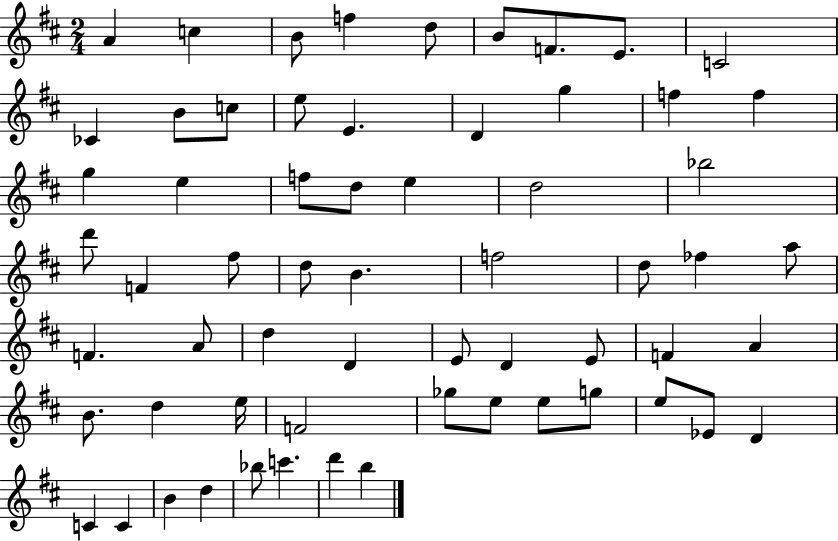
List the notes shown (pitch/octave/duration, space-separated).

A4/q C5/q B4/e F5/q D5/e B4/e F4/e. E4/e. C4/h Cb4/q B4/e C5/e E5/e E4/q. D4/q G5/q F5/q F5/q G5/q E5/q F5/e D5/e E5/q D5/h Bb5/h D6/e F4/q F#5/e D5/e B4/q. F5/h D5/e Fb5/q A5/e F4/q. A4/e D5/q D4/q E4/e D4/q E4/e F4/q A4/q B4/e. D5/q E5/s F4/h Gb5/e E5/e E5/e G5/e E5/e Eb4/e D4/q C4/q C4/q B4/q D5/q Bb5/e C6/q. D6/q B5/q